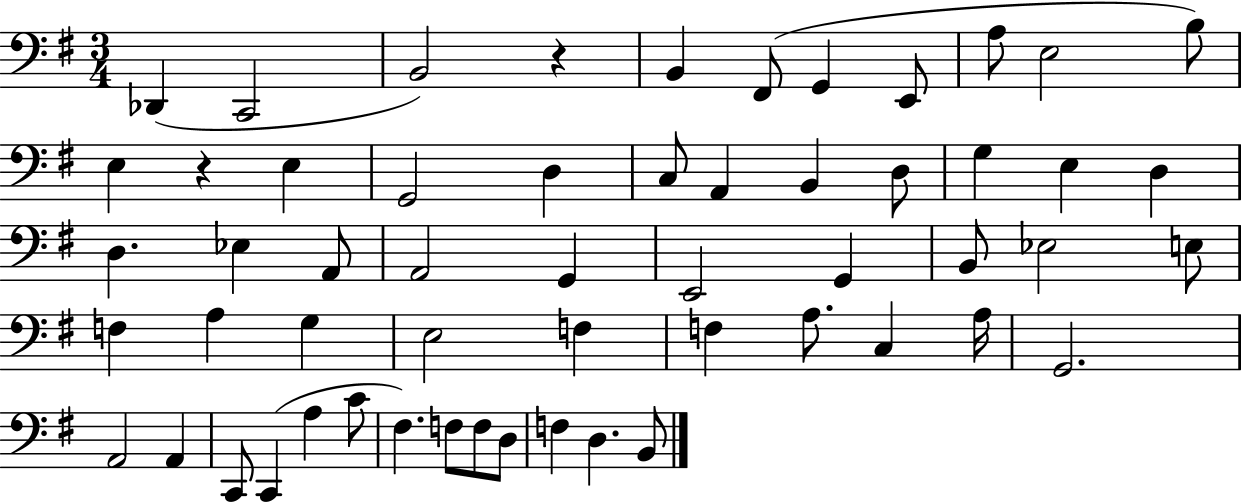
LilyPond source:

{
  \clef bass
  \numericTimeSignature
  \time 3/4
  \key g \major
  des,4( c,2 | b,2) r4 | b,4 fis,8( g,4 e,8 | a8 e2 b8) | \break e4 r4 e4 | g,2 d4 | c8 a,4 b,4 d8 | g4 e4 d4 | \break d4. ees4 a,8 | a,2 g,4 | e,2 g,4 | b,8 ees2 e8 | \break f4 a4 g4 | e2 f4 | f4 a8. c4 a16 | g,2. | \break a,2 a,4 | c,8 c,4( a4 c'8 | fis4.) f8 f8 d8 | f4 d4. b,8 | \break \bar "|."
}